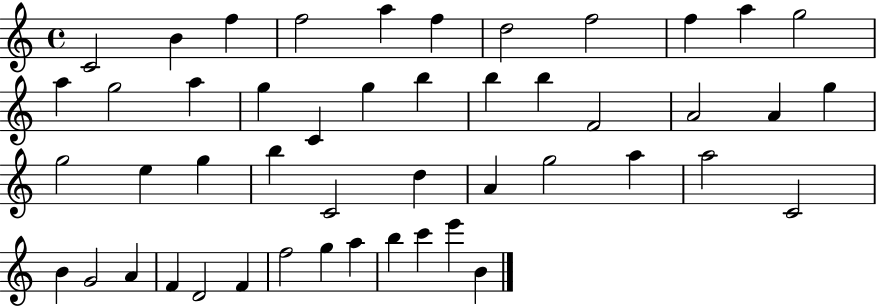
{
  \clef treble
  \time 4/4
  \defaultTimeSignature
  \key c \major
  c'2 b'4 f''4 | f''2 a''4 f''4 | d''2 f''2 | f''4 a''4 g''2 | \break a''4 g''2 a''4 | g''4 c'4 g''4 b''4 | b''4 b''4 f'2 | a'2 a'4 g''4 | \break g''2 e''4 g''4 | b''4 c'2 d''4 | a'4 g''2 a''4 | a''2 c'2 | \break b'4 g'2 a'4 | f'4 d'2 f'4 | f''2 g''4 a''4 | b''4 c'''4 e'''4 b'4 | \break \bar "|."
}